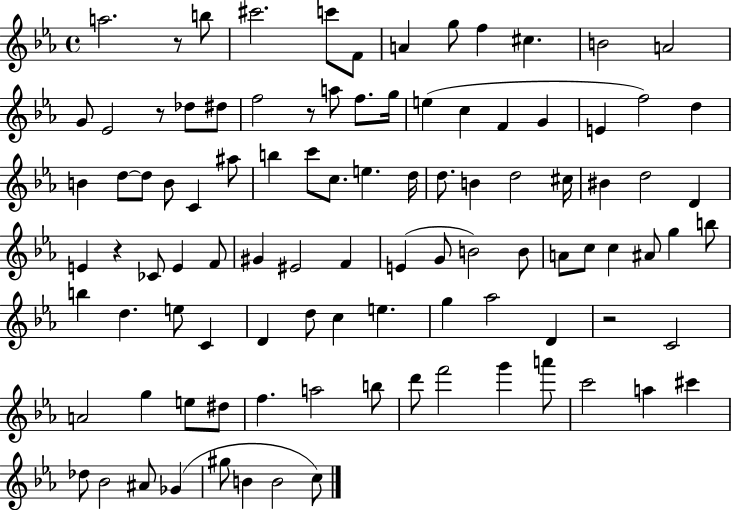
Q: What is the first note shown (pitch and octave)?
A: A5